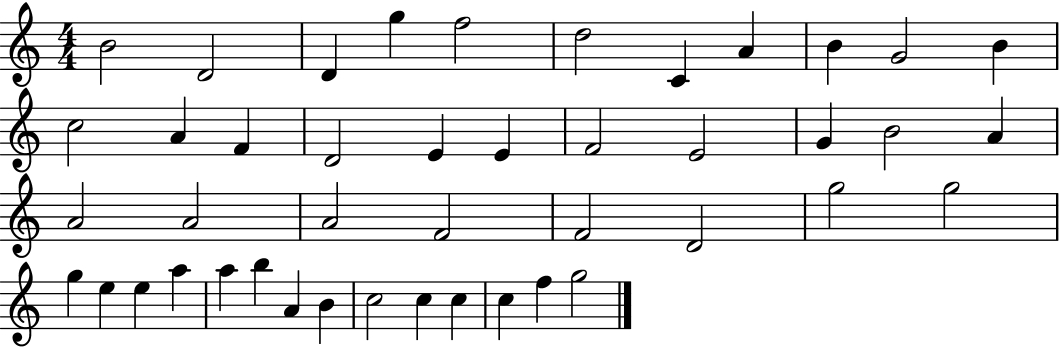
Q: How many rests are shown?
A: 0